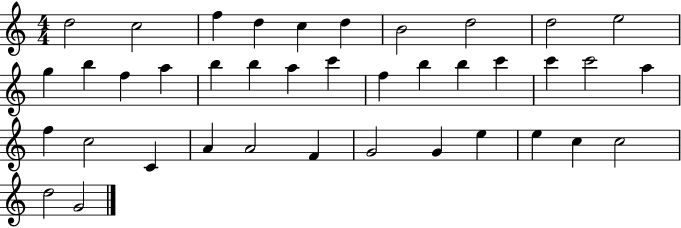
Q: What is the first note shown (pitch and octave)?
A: D5